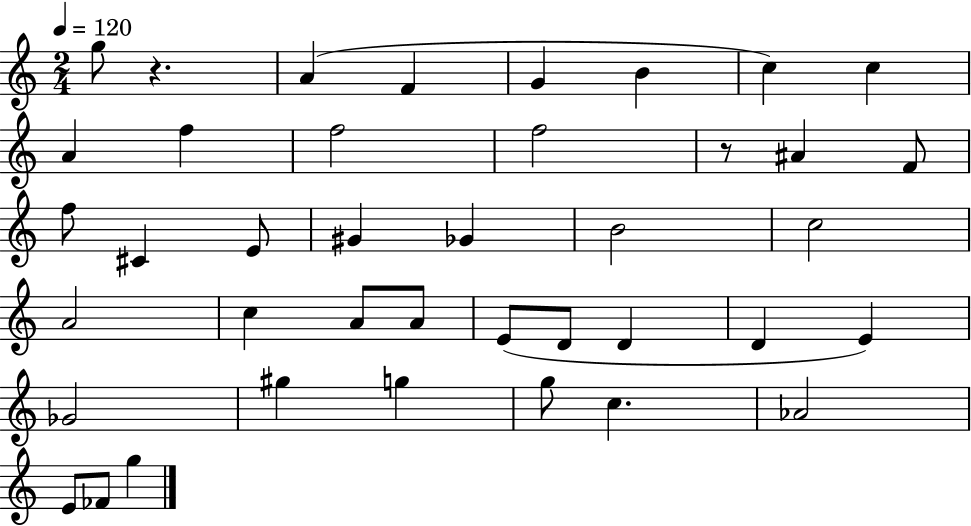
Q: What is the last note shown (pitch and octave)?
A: G5